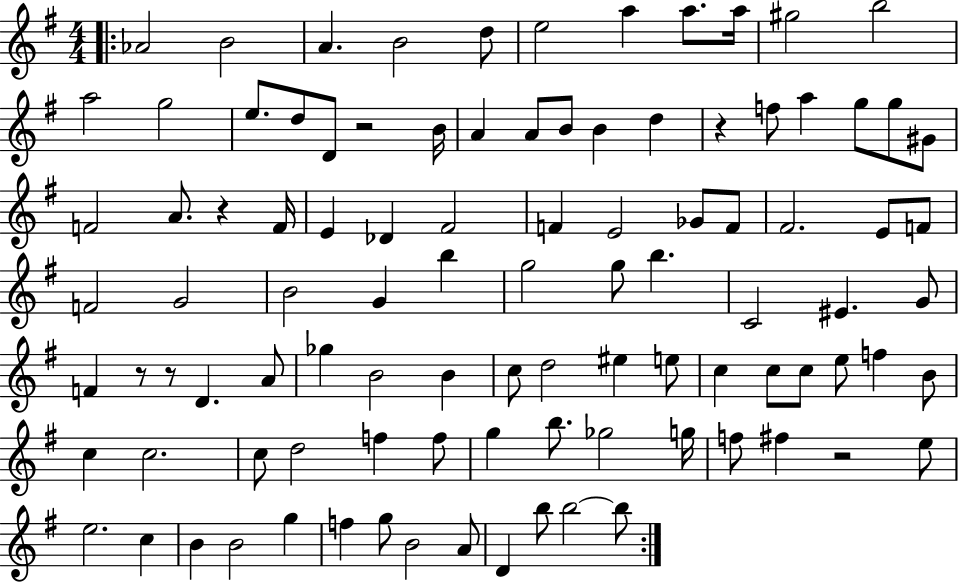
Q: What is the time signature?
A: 4/4